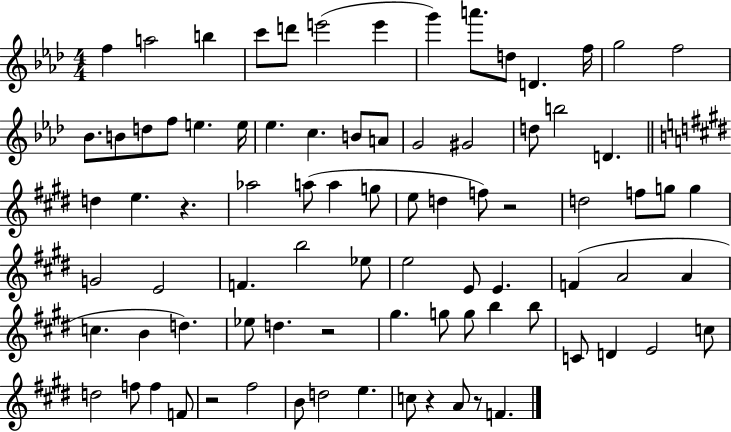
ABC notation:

X:1
T:
M:4/4
L:1/8
K:Ab
f2 =a4 =b2 | c' =d' (=e'4 =e'2 | g'2) =a'3/2 =d =D3 f/2 | g4 f4 |
B3/2 =B =d f =e3 =e/2 | e3 c3 =B =A | G4 ^G4 | =d =b4 =D3 ||
K:E
=d2 e3 z3 | _a4 (=a =a2 =g | e =d2 =f) z4 | =d4 =f =g =g2 |
=G4 E4 | =F3 b4 _e | e4 E E3 | (=F2 A4 A2 |
=c3 B2 =d3) | _e =d3 z4 | g3 =g =g b2 b | =C =D2 E4 =c |
=d4 =f =f2 =F | z4 f4 | B =d4 e3 | =c z2 A z =F3 |]